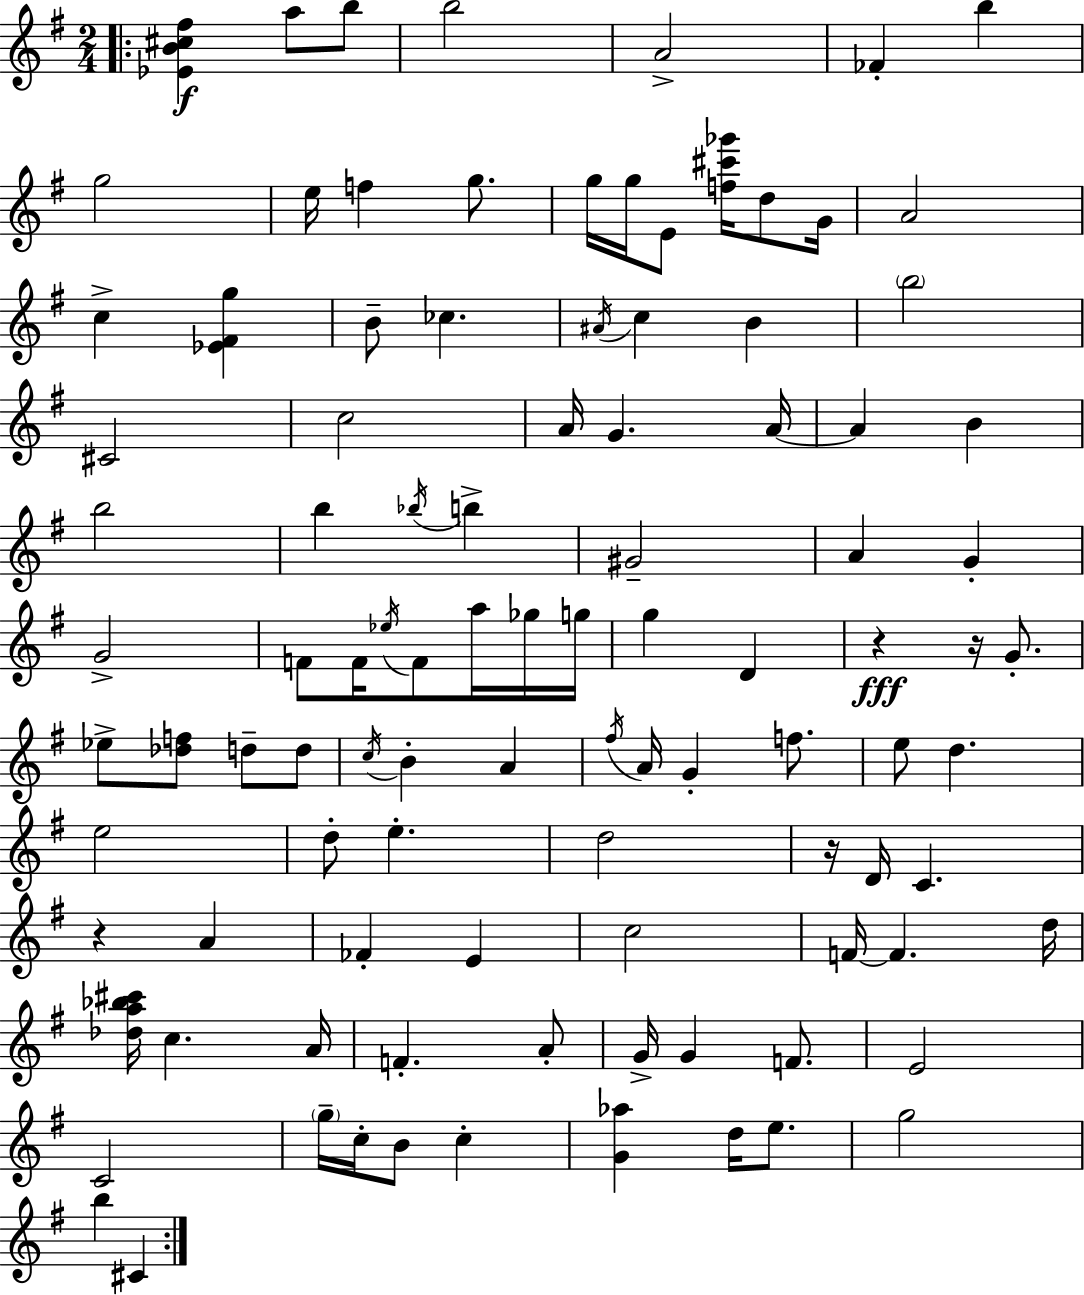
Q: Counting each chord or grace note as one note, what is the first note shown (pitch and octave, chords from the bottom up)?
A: [Eb4,B4,C#5,F#5]